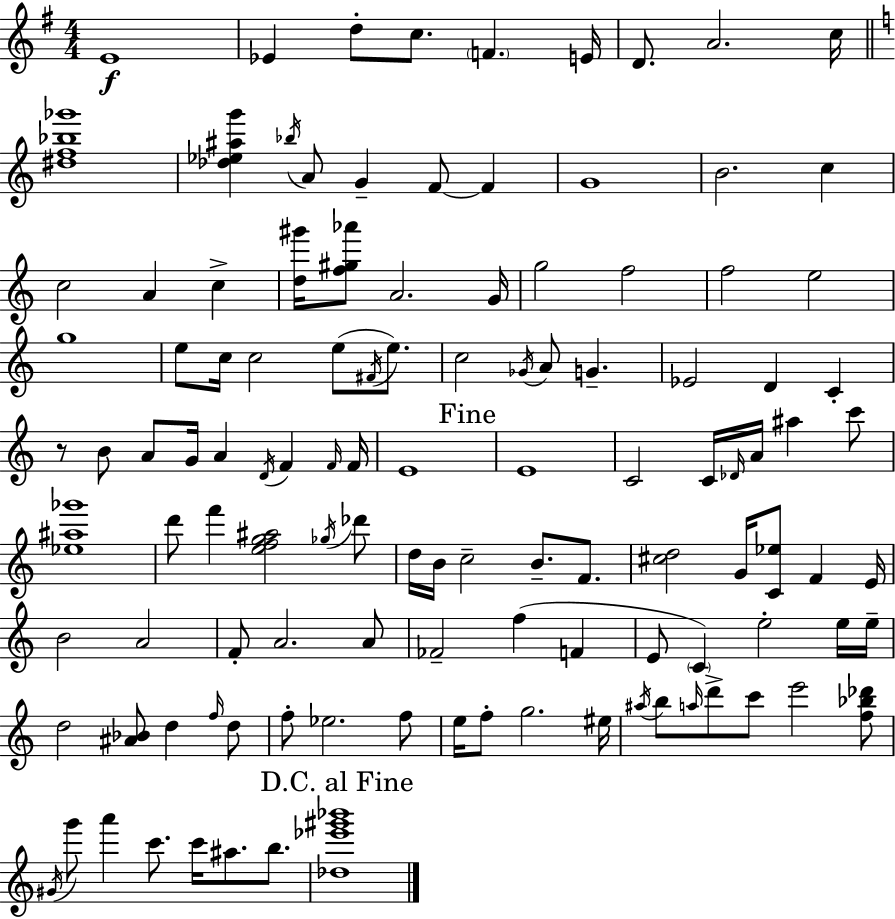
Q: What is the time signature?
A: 4/4